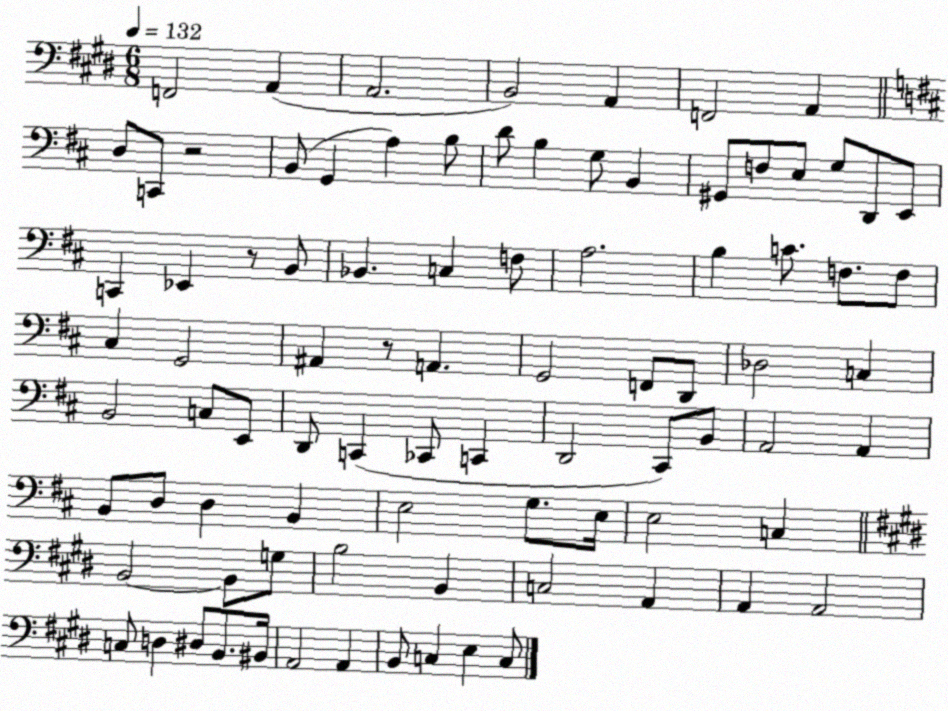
X:1
T:
M:6/8
L:1/8
Q:1/4=132
K:E clef=bass
=F,,4 (A,,2 | A,,6 | B,,4) A,,2 | =F,,4 A,,2 ||
K:D clef=bass
D, =C,, z4 | (B,, G,,2 A,2) B, | D B,2 G, B,,2 | ^G,, =F, E, =G, D,, E,, |
=C,,2 _E,,2 z B,, | _B,,3 =C,2 =F, | A,6 | B,2 =C3/2 =F,3/2 =F, |
C,2 G,,4 | ^A,,2 z =A,,3 | G,,4 =F,, D,, | _D,4 =C,2 |
B,,4 =C, E,, | D,, (=C,,2 _C,, =C,,2 | D,,4 C,,) B,, | A,,4 A,,2 |
B,, D, D,2 B,,2 | E,4 G,3/2 E,/2 | E,4 =C,2 ||
K:E clef=bass
B,,4- B,, =G, | B,4 B,,2 | =C,4 A,,2 | A,,2 A,,4 |
=C, =D,2 ^D, B,,3/2 ^B,,/2 | A,,4 A,,2 | B,, =C,2 E,2 =C, |]